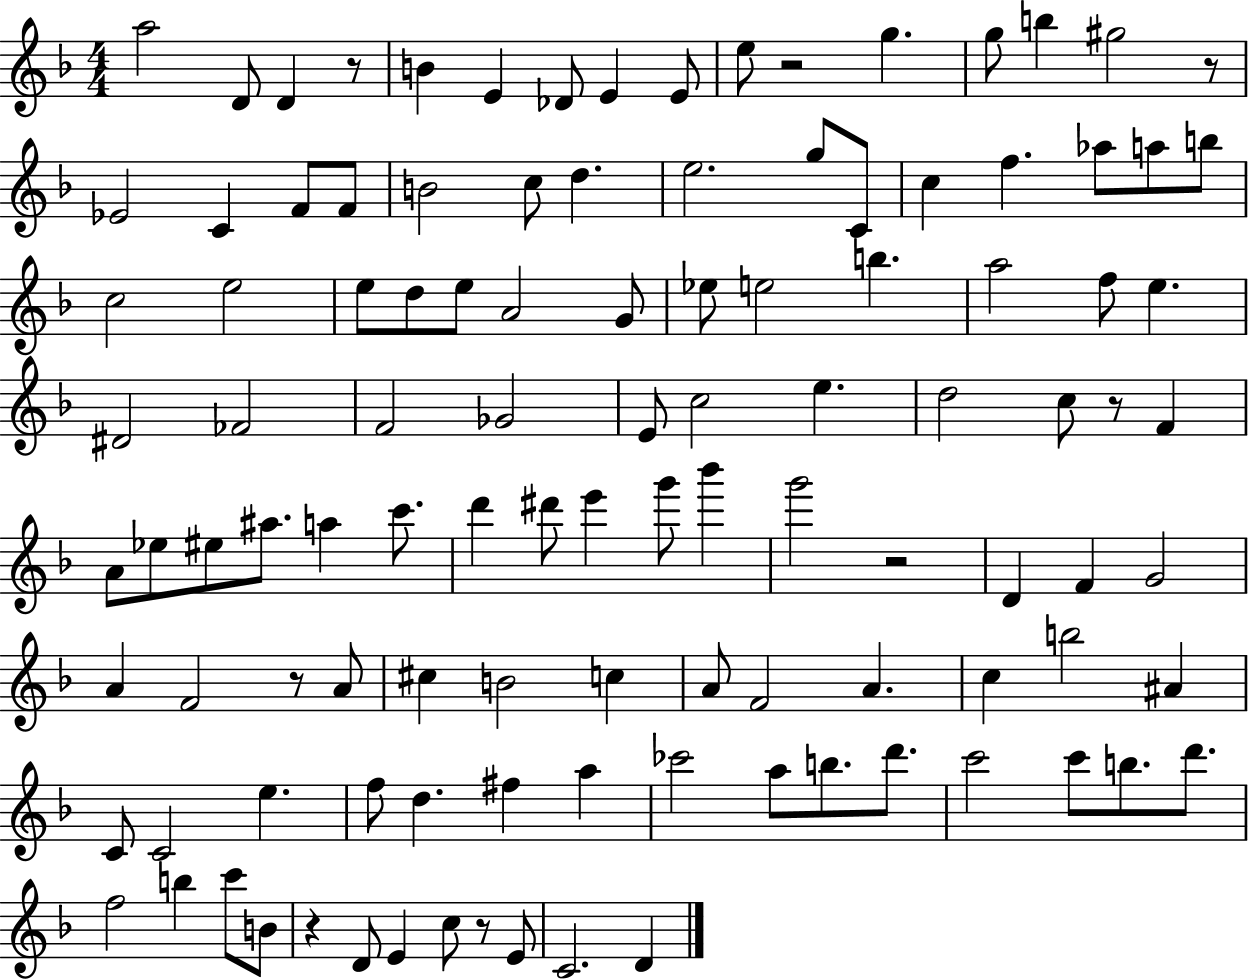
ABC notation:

X:1
T:
M:4/4
L:1/8
K:F
a4 D D2 z | =B2 E2 _D E2 E | e z4 g3 | g =b2 ^g4 z |
_E4 C2 F F | =B4 c d3 | e6 g C | c2 f3 _a =a =b |
c4 e4 | e d e A4 G | _e =e4 =b3 | a4 f e3 |
^D4 _F4 | F4 _G4 | E c4 e3 | d4 c z F2 |
A _e ^e ^a3/2 =a2 c'3/2 | d'2 ^d' e'2 g' b'2 | g'4 z4 | D2 F2 G4 |
A2 F4 z A | ^c2 =B4 =c2 | A F4 A3 | c2 =b4 ^A2 |
C C4 e3 | f d3 ^f2 a2 | _c'4 a =b3/2 d'3/2 | c'4 c' =b3/2 d'3/2 |
f4 =b2 c' =B | z2 D E2 c z E | C6 D2 |]